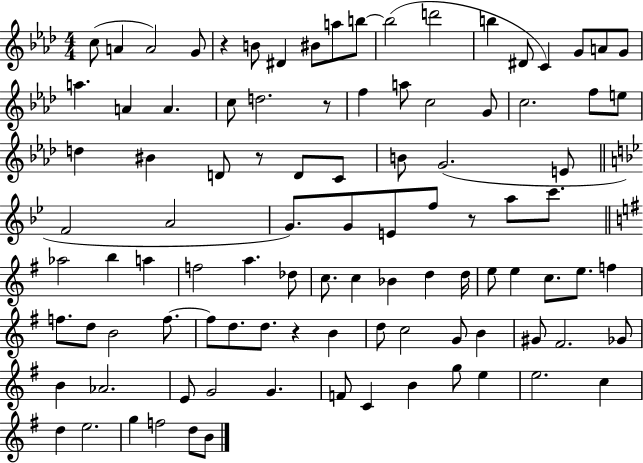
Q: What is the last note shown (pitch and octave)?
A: B4